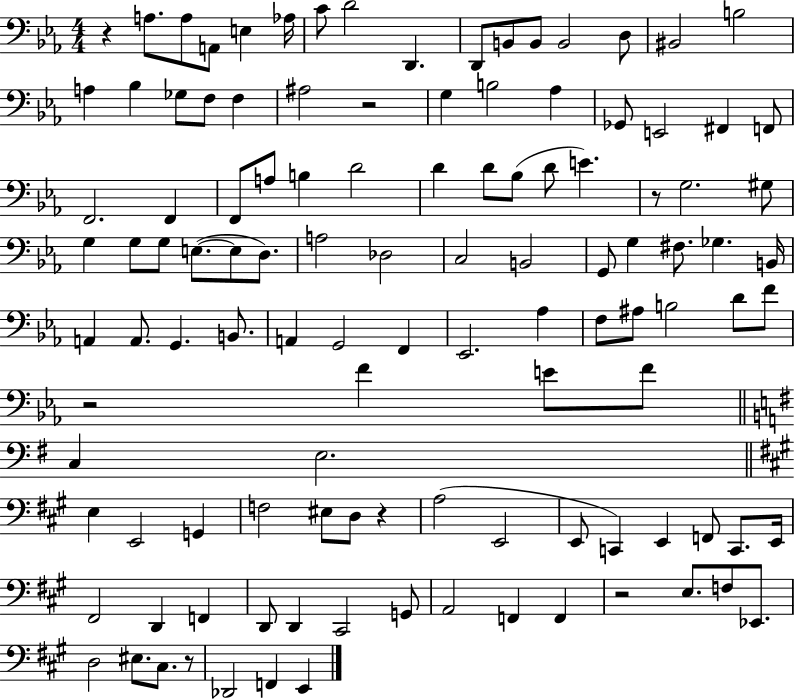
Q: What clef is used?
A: bass